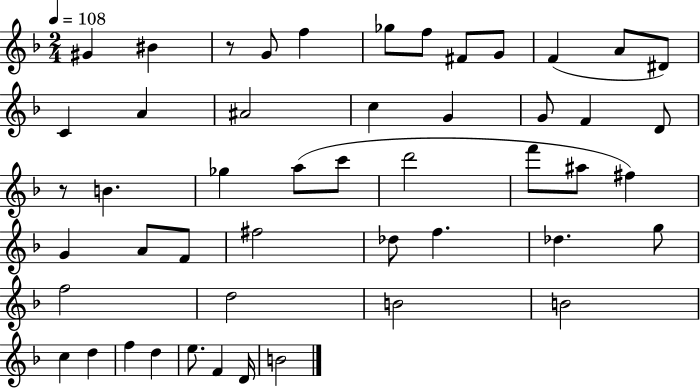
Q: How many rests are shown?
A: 2